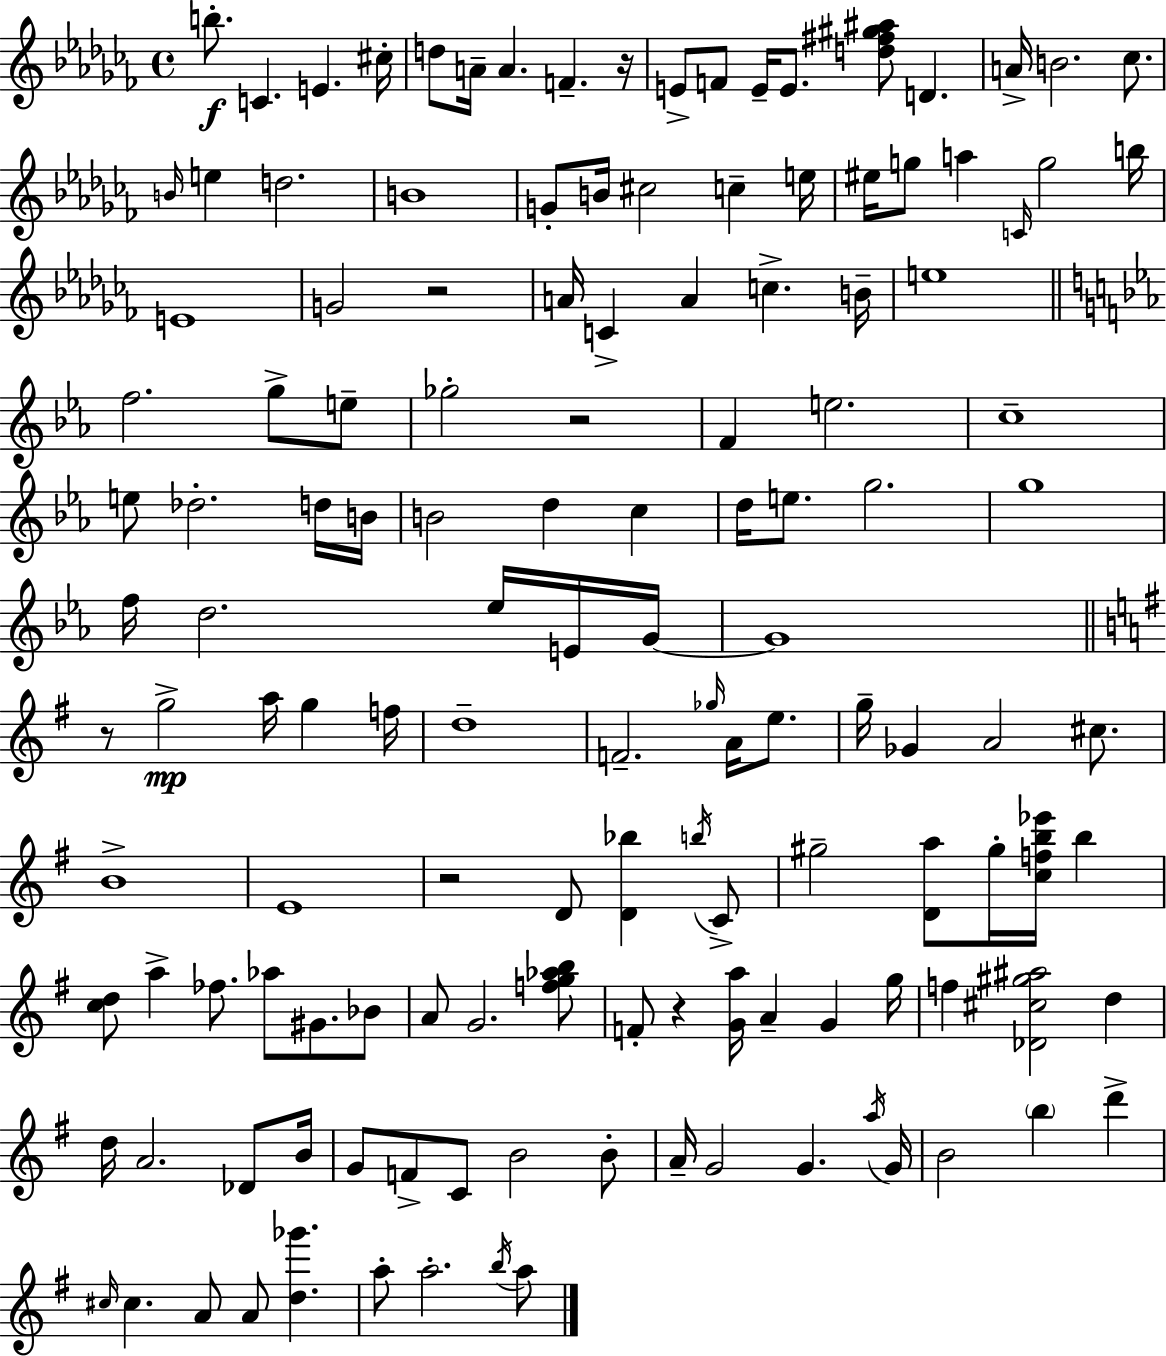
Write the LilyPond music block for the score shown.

{
  \clef treble
  \time 4/4
  \defaultTimeSignature
  \key aes \minor
  b''8.-.\f c'4. e'4. cis''16-. | d''8 a'16-- a'4. f'4.-- r16 | e'8-> f'8 e'16-- e'8. <d'' fis'' gis'' ais''>8 d'4. | a'16-> b'2. ces''8. | \break \grace { b'16 } e''4 d''2. | b'1 | g'8-. b'16 cis''2 c''4-- e''16 | eis''16 g''8 a''4 \grace { c'16 } g''2 b''16 | \break e'1 | g'2 r2 | a'16 c'4-> a'4 c''4.-> b'16-- | e''1 | \break \bar "||" \break \key c \minor f''2. g''8-> e''8-- | ges''2-. r2 | f'4 e''2. | c''1-- | \break e''8 des''2.-. d''16 b'16 | b'2 d''4 c''4 | d''16 e''8. g''2. | g''1 | \break f''16 d''2. ees''16 e'16 g'16~ | g'1 | \bar "||" \break \key e \minor r8 g''2->\mp a''16 g''4 f''16 | d''1-- | f'2.-- \grace { ges''16 } a'16 e''8. | g''16-- ges'4 a'2 cis''8. | \break b'1-> | e'1 | r2 d'8 <d' bes''>4 \acciaccatura { b''16 } c'8-> | gis''2-- <d' a''>8 gis''16-. <c'' f'' b'' ees'''>16 b''4 | \break <c'' d''>8 a''4-> fes''8. aes''8 gis'8. bes'8 | a'8 g'2. <f'' g'' aes'' b''>8 | f'8-. r4 <g' a''>16 a'4-- g'4 g''16 | f''4 <des' cis'' gis'' ais''>2 d''4 | \break d''16 a'2. des'8 b'16 | g'8 f'8-> c'8 b'2 b'8-. | a'16-- g'2 g'4. \acciaccatura { a''16 } g'16 | b'2 \parenthesize b''4 d'''4-> | \break \grace { cis''16 } cis''4. a'8 a'8 <d'' ges'''>4. | a''8-. a''2.-. \acciaccatura { b''16 } a''8 | \bar "|."
}